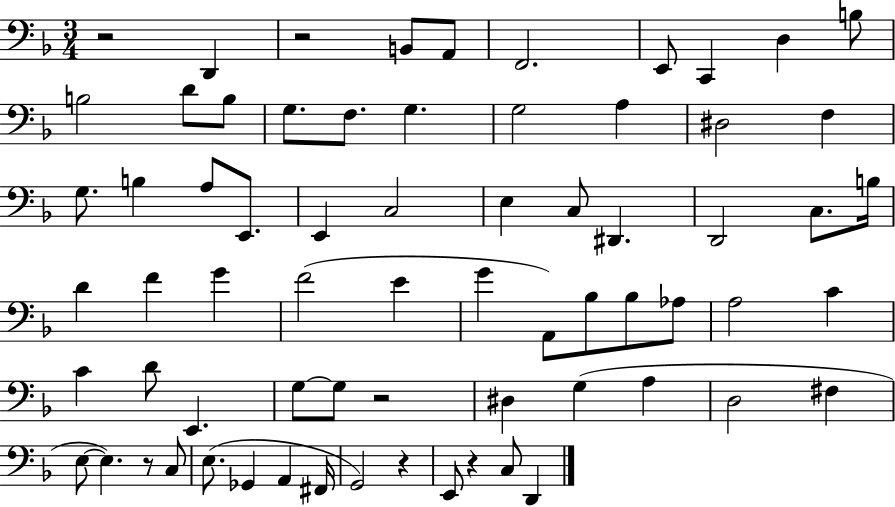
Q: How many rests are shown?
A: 6